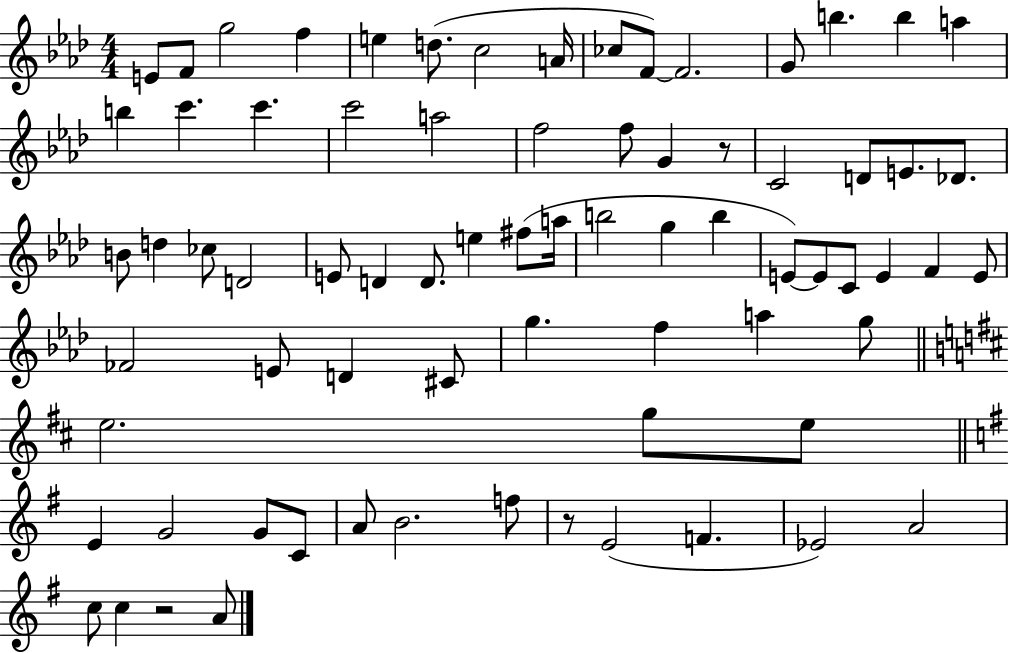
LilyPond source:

{
  \clef treble
  \numericTimeSignature
  \time 4/4
  \key aes \major
  e'8 f'8 g''2 f''4 | e''4 d''8.( c''2 a'16 | ces''8 f'8~) f'2. | g'8 b''4. b''4 a''4 | \break b''4 c'''4. c'''4. | c'''2 a''2 | f''2 f''8 g'4 r8 | c'2 d'8 e'8. des'8. | \break b'8 d''4 ces''8 d'2 | e'8 d'4 d'8. e''4 fis''8( a''16 | b''2 g''4 b''4 | e'8~) e'8 c'8 e'4 f'4 e'8 | \break fes'2 e'8 d'4 cis'8 | g''4. f''4 a''4 g''8 | \bar "||" \break \key d \major e''2. g''8 e''8 | \bar "||" \break \key g \major e'4 g'2 g'8 c'8 | a'8 b'2. f''8 | r8 e'2( f'4. | ees'2) a'2 | \break c''8 c''4 r2 a'8 | \bar "|."
}